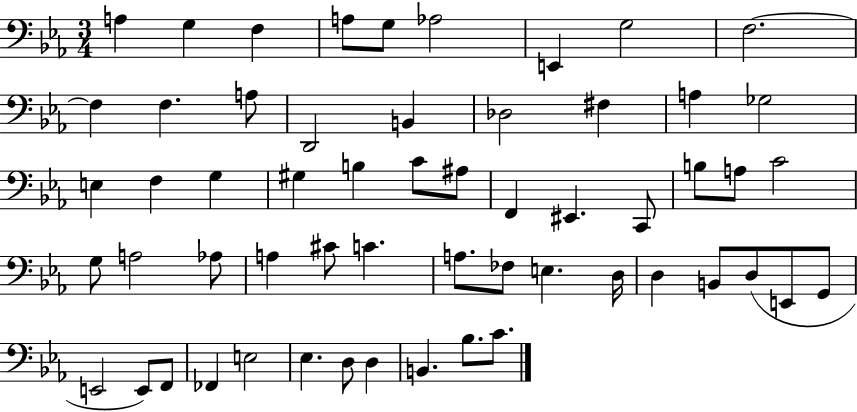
X:1
T:
M:3/4
L:1/8
K:Eb clef=bass
=A,2 G,2 F,2 | =A, G, _A,4 | =E,,2 G,4 | F,6- |
F,2 F,3 =A, | D,,4 =B,,2 | _D,4 ^F,2 | =A,2 _G,4 |
=E,2 F,2 G,2 | ^G,2 =B,2 C ^A, | F,,2 ^E,,3 C,, | =B, =A, C4 |
G, =A,4 _A, | =A,2 ^C =C3 | =A,3/2 _F, =E,3 D,/2 | D,2 =B,, (D, =E,, G,, |
=E,,4 =E,,) F,, | _F,,2 =E,4 | E,3 D, D,2 | =B,,3 _B,3/2 C3/2 |]